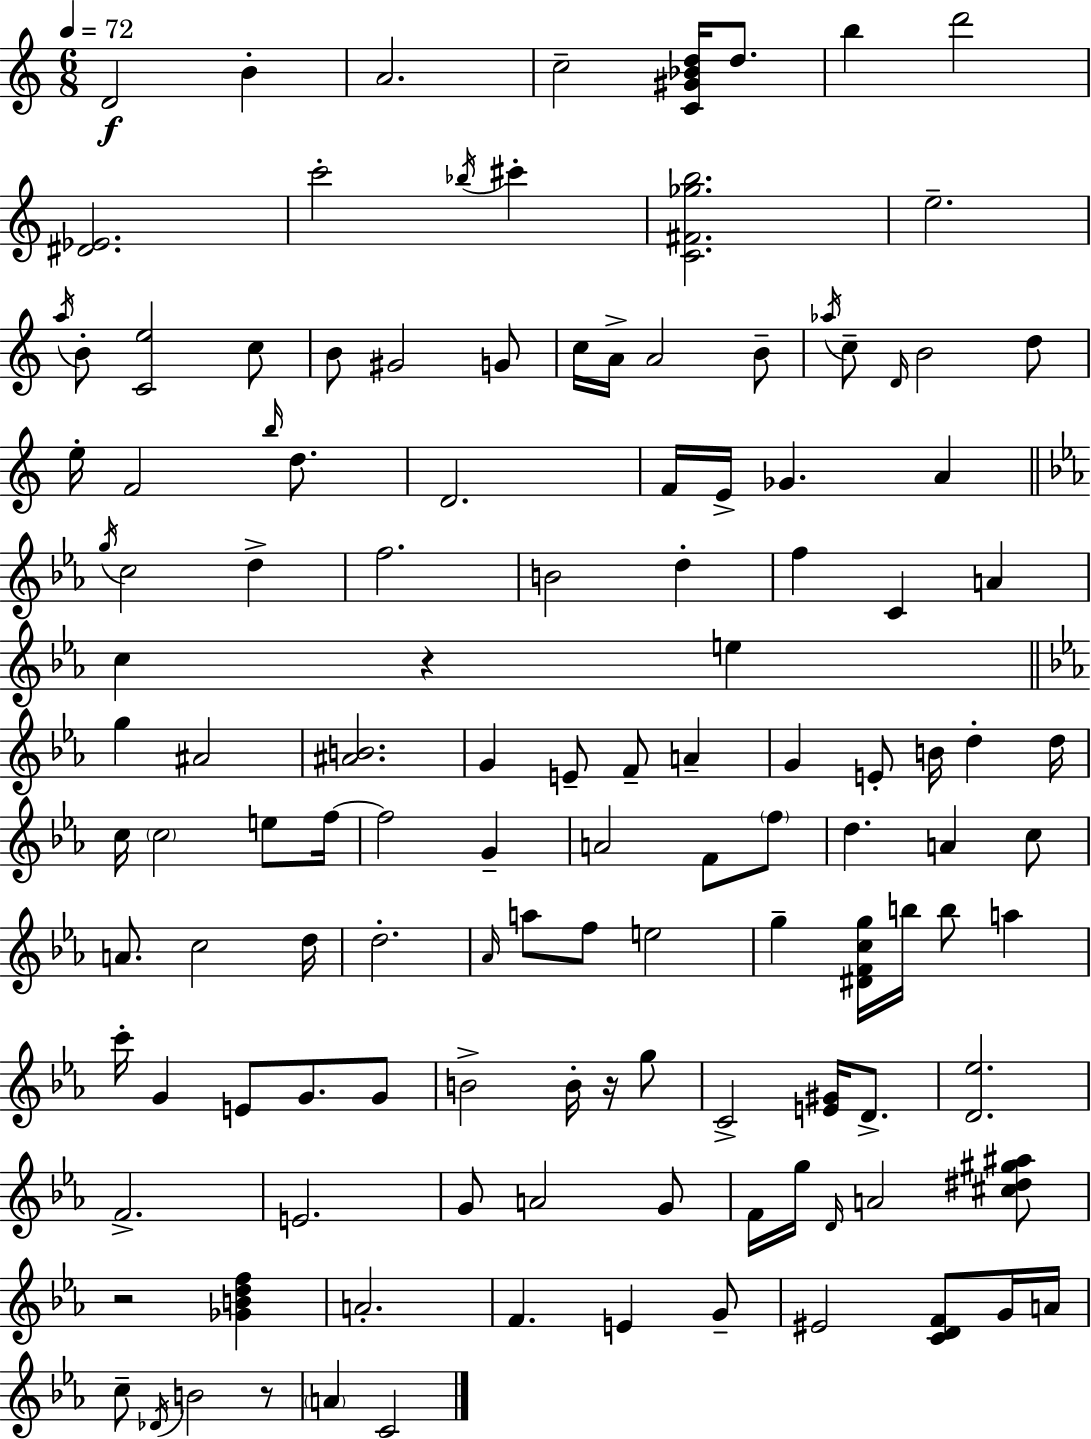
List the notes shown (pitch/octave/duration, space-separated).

D4/h B4/q A4/h. C5/h [C4,G#4,Bb4,D5]/s D5/e. B5/q D6/h [D#4,Eb4]/h. C6/h {Bb5/s} C#6/q [C4,F#4,Gb5,B5]/h. E5/h. {A5/s} B4/e [C4,E5]/h C5/e B4/e G#4/h G4/e C5/s A4/s A4/h B4/e {Ab5/s} C5/e {D4/s} B4/h D5/e E5/s F4/h {B5/s} D5/e. D4/h. F4/s E4/s Gb4/q. A4/q {G5/s} C5/h D5/q F5/h. B4/h D5/q F5/q C4/q A4/q C5/q R/q E5/q G5/q A#4/h [A#4,B4]/h. G4/q E4/e F4/e A4/q G4/q E4/e B4/s D5/q D5/s C5/s C5/h E5/e F5/s F5/h G4/q A4/h F4/e F5/e D5/q. A4/q C5/e A4/e. C5/h D5/s D5/h. {Ab4/s} A5/e F5/e E5/h G5/q [D#4,F4,C5,G5]/s B5/s B5/e A5/q C6/s G4/q E4/e G4/e. G4/e B4/h B4/s R/s G5/e C4/h [E4,G#4]/s D4/e. [D4,Eb5]/h. F4/h. E4/h. G4/e A4/h G4/e F4/s G5/s {D4/s} A4/h [C#5,D#5,G#5,A#5]/e R/h [Gb4,B4,D5,F5]/q A4/h. F4/q. E4/q G4/e E#4/h [C4,D4,F4]/e G4/s A4/s C5/e {Db4/s} B4/h R/e A4/q C4/h